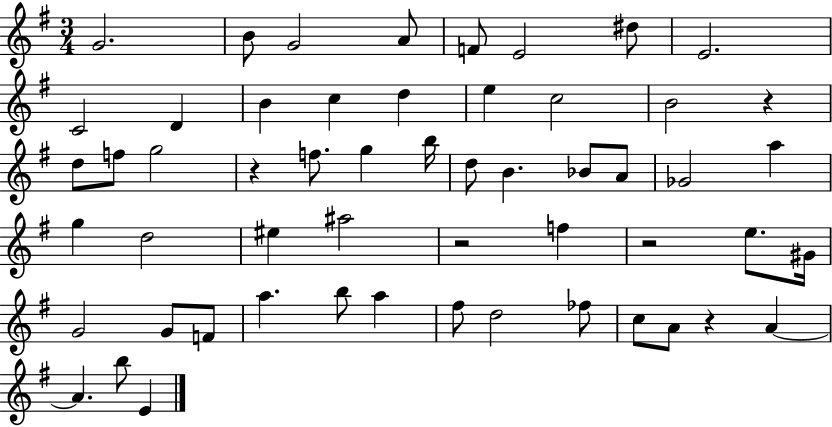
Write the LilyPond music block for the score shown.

{
  \clef treble
  \numericTimeSignature
  \time 3/4
  \key g \major
  g'2. | b'8 g'2 a'8 | f'8 e'2 dis''8 | e'2. | \break c'2 d'4 | b'4 c''4 d''4 | e''4 c''2 | b'2 r4 | \break d''8 f''8 g''2 | r4 f''8. g''4 b''16 | d''8 b'4. bes'8 a'8 | ges'2 a''4 | \break g''4 d''2 | eis''4 ais''2 | r2 f''4 | r2 e''8. gis'16 | \break g'2 g'8 f'8 | a''4. b''8 a''4 | fis''8 d''2 fes''8 | c''8 a'8 r4 a'4~ | \break a'4. b''8 e'4 | \bar "|."
}